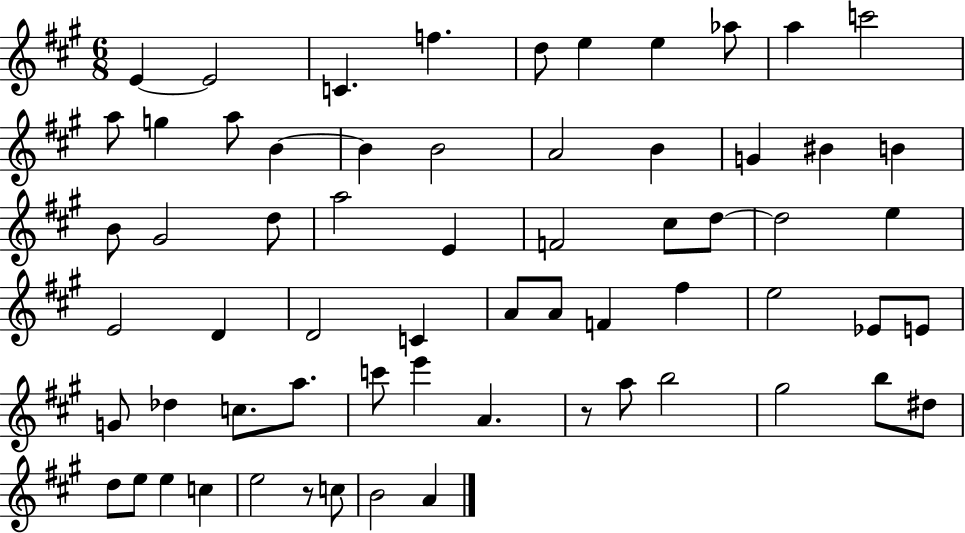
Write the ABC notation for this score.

X:1
T:
M:6/8
L:1/8
K:A
E2- E4 | =C3 =f3 | d e2 e2 _a | a2 =c'4 |
a =g2 a B2- | B2 B4 | A4 B2 | =G2 ^B2 =B2 |
B G4 d | a4 E2 | =F4 c d- | d4 e2 |
E4 D2 | D4 =C2 | A A =F2 ^f2 | e4 _E =E |
=G _d2 =c3/2 a3/2 | =c' e'2 A3 | z a b4 | g4 b ^d |
d e e2 =c2 | e4 z =c | B4 A2 |]